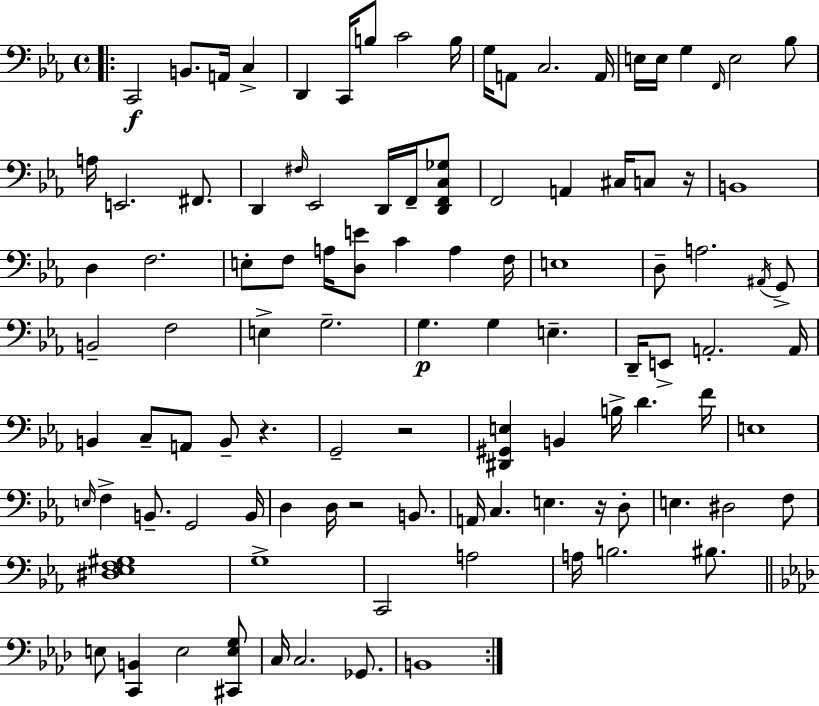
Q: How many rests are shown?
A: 5